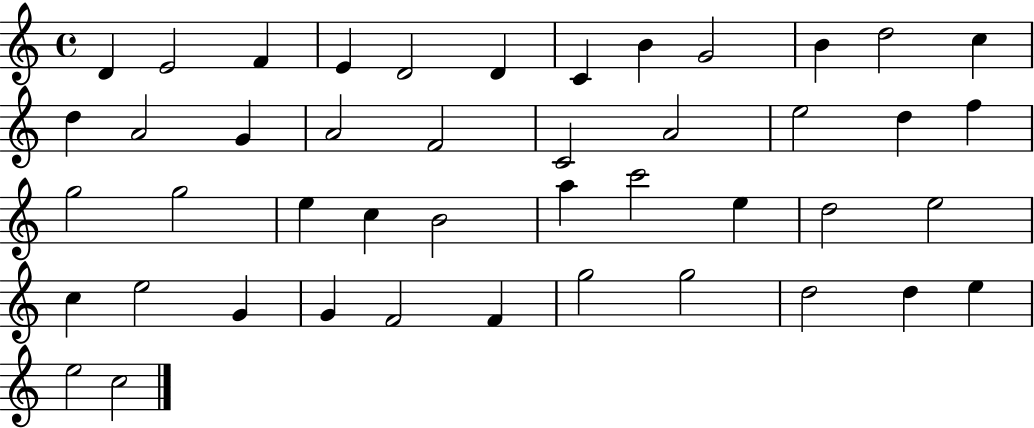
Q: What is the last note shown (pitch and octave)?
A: C5